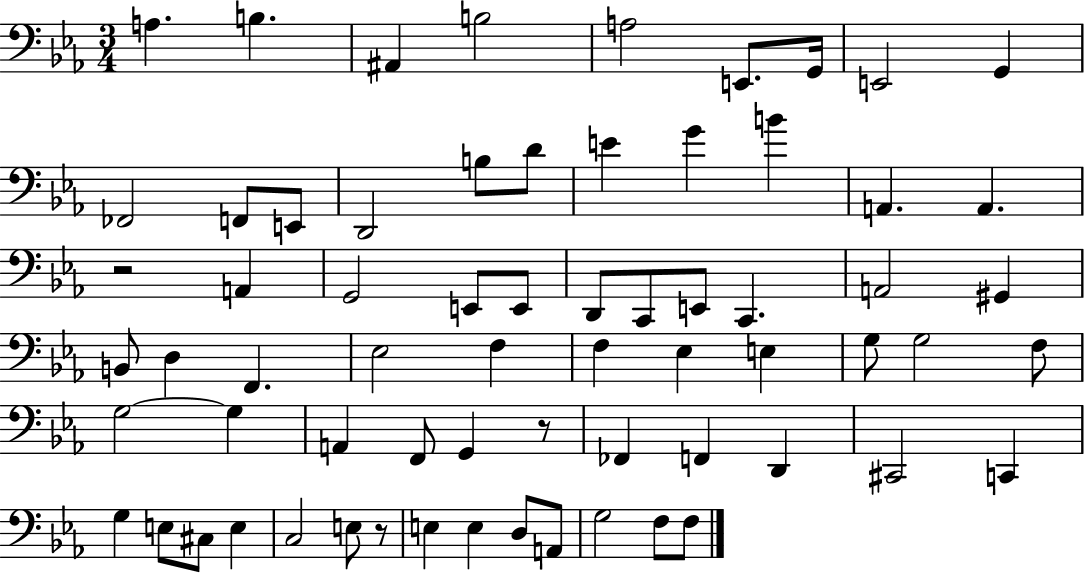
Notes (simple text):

A3/q. B3/q. A#2/q B3/h A3/h E2/e. G2/s E2/h G2/q Fb2/h F2/e E2/e D2/h B3/e D4/e E4/q G4/q B4/q A2/q. A2/q. R/h A2/q G2/h E2/e E2/e D2/e C2/e E2/e C2/q. A2/h G#2/q B2/e D3/q F2/q. Eb3/h F3/q F3/q Eb3/q E3/q G3/e G3/h F3/e G3/h G3/q A2/q F2/e G2/q R/e Fb2/q F2/q D2/q C#2/h C2/q G3/q E3/e C#3/e E3/q C3/h E3/e R/e E3/q E3/q D3/e A2/e G3/h F3/e F3/e